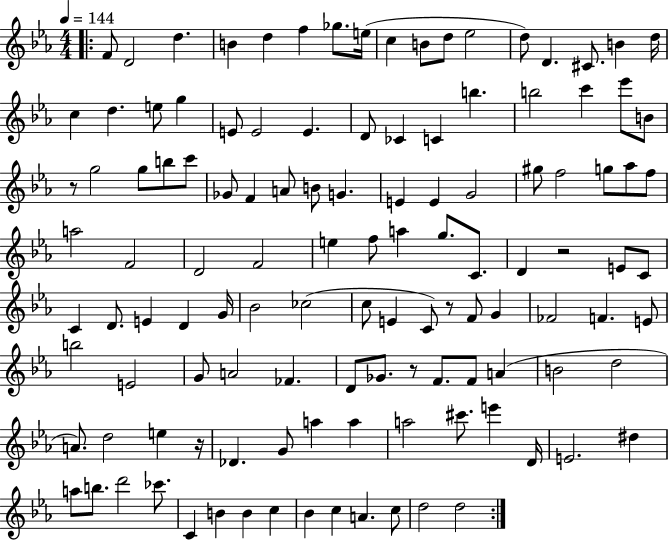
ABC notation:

X:1
T:
M:4/4
L:1/8
Q:1/4=144
K:Eb
|: F D4 d3 | =B2 d2 f2 _g3/2 (=e/2 | c2 =B d e4 | d) D3 ^C3/2 =B2 d/2 |
c2 d3 =e g2 | =E =E4 =E3 | D _C2 =C2 =b3 | =b4 c'2 e' =B |
z g4 g =b c' | _G F2 =A =B =G3 | =E2 =E2 G4 | ^g f4 =g a f |
=a4 F4 | D4 F4 | =e2 f =a2 g3/2 C3/2 | D2 z4 =E C |
C2 D3/2 =E2 D2 G/2 | B4 (_c4 | c =E2 C) z F G2 | _F4 =F3 =E |
=b4 =E4 | G =A4 _F3 | D _G3/2 z F3/2 F (=A2 | =B4 d4 |
=A3/2) d4 =e2 z/2 | _D3 G =a2 =a2 | =a4 ^c'3/2 =e'2 D/2 | =E6 ^d2 |
=a =b3/2 d'4 _c'3/2 | C2 =B2 =B2 c2 | B2 c2 =A3 c | d4 d4 :|